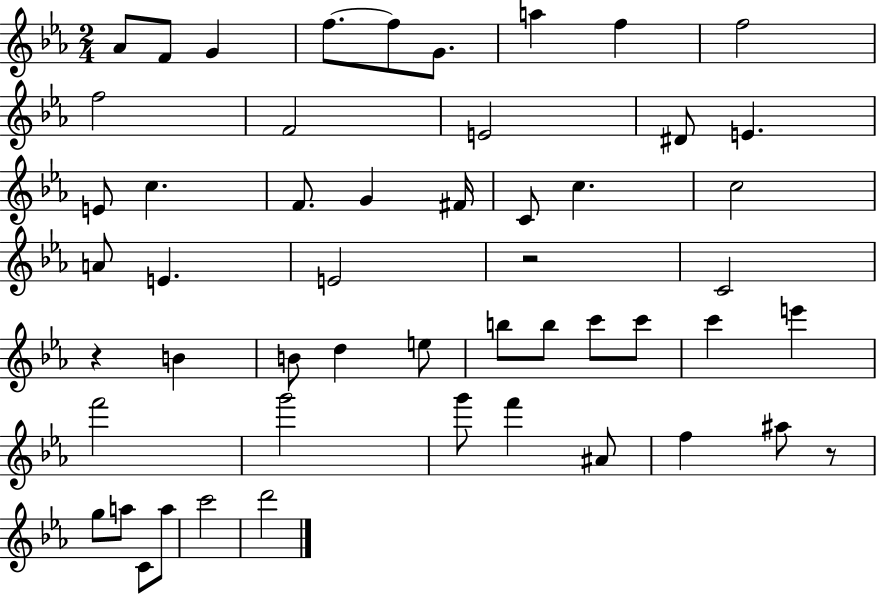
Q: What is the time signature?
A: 2/4